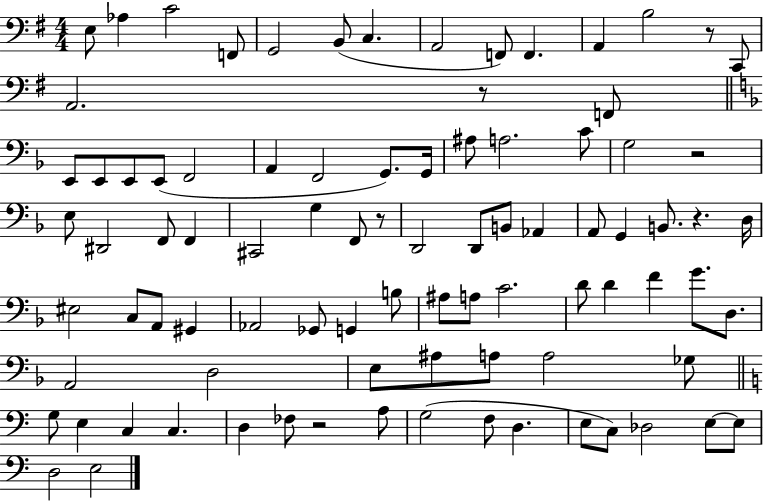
E3/e Ab3/q C4/h F2/e G2/h B2/e C3/q. A2/h F2/e F2/q. A2/q B3/h R/e C2/e A2/h. R/e F2/e E2/e E2/e E2/e E2/e F2/h A2/q F2/h G2/e. G2/s A#3/e A3/h. C4/e G3/h R/h E3/e D#2/h F2/e F2/q C#2/h G3/q F2/e R/e D2/h D2/e B2/e Ab2/q A2/e G2/q B2/e. R/q. D3/s E#3/h C3/e A2/e G#2/q Ab2/h Gb2/e G2/q B3/e A#3/e A3/e C4/h. D4/e D4/q F4/q G4/e. D3/e. A2/h D3/h E3/e A#3/e A3/e A3/h Gb3/e G3/e E3/q C3/q C3/q. D3/q Fb3/e R/h A3/e G3/h F3/e D3/q. E3/e C3/e Db3/h E3/e E3/e D3/h E3/h